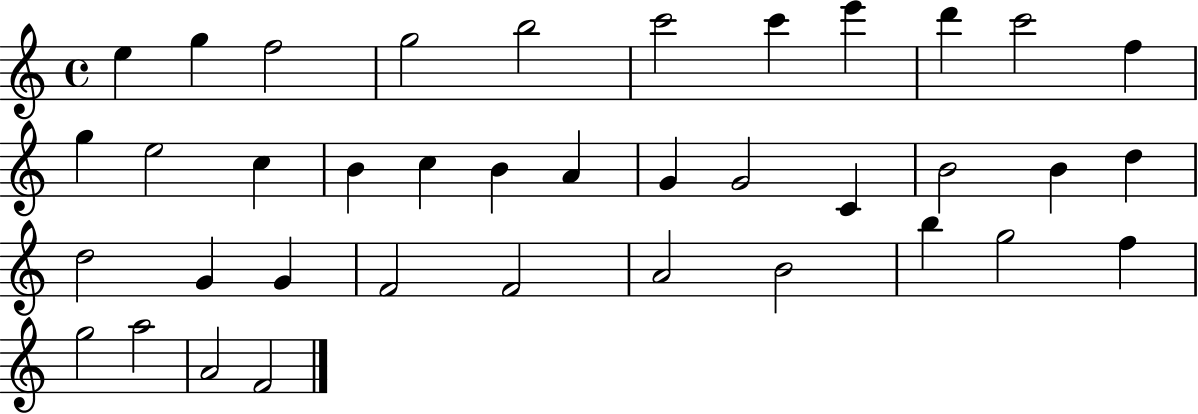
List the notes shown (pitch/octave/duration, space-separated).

E5/q G5/q F5/h G5/h B5/h C6/h C6/q E6/q D6/q C6/h F5/q G5/q E5/h C5/q B4/q C5/q B4/q A4/q G4/q G4/h C4/q B4/h B4/q D5/q D5/h G4/q G4/q F4/h F4/h A4/h B4/h B5/q G5/h F5/q G5/h A5/h A4/h F4/h